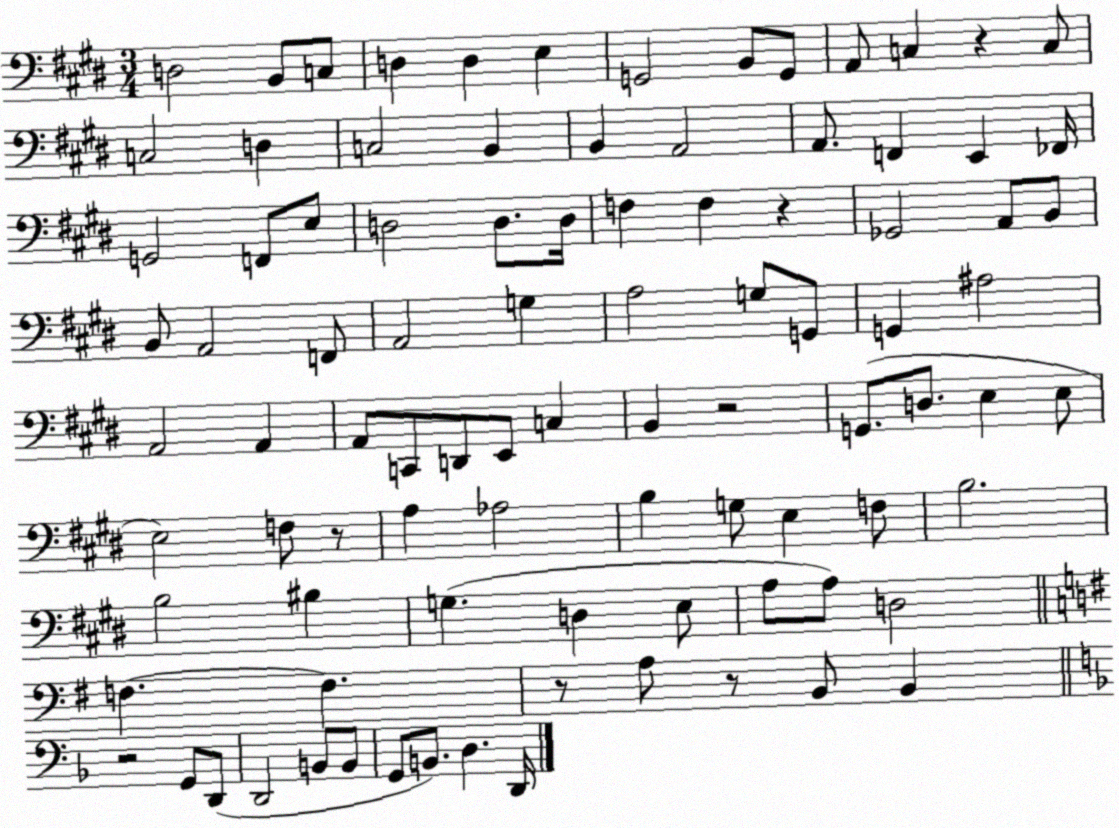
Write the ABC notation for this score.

X:1
T:
M:3/4
L:1/8
K:E clef=bass
=D,4 B,, =C, | =D,2 =D,2 E,2 | =G,,4 B,, =G,, | A,, =C,2 z2 =C, |
=C,4 =D,2 | =C,4 B,,2 | B,,2 A,,4 | A,,3/2 =F,,2 E,,2 _F,,/2 |
=G,,4 =F,, E, | =D,4 =D,3/2 =D,/2 | =F,2 =F,2 z2 | _G,,4 A,, B,, |
B,, A,,4 =F,, | A,,4 =G,2 | A,4 =G, =G,, | =G,,2 ^A,4 |
A,,4 A,,2 | A,, =C,, =D,, E,, =C,2 | B,,2 z4 | (=G,,3/2 =D,3/2 E,2 E, |
E,4) =F, z | A,2 _A,4 | B,2 =G, E,2 =F, | B,6 |
B,4 ^B,2 | (=G,3 =D,2 E, | A, A,) =D,4 ||
K:G clef=bass
=F,3- =F,3 | z A, z B,, B,,2 ||
K:Dm clef=bass
z4 G,, (D,, | D,,4 =B,, =B,, | G,, =B,,3/2) D,3 D,,/2 |]